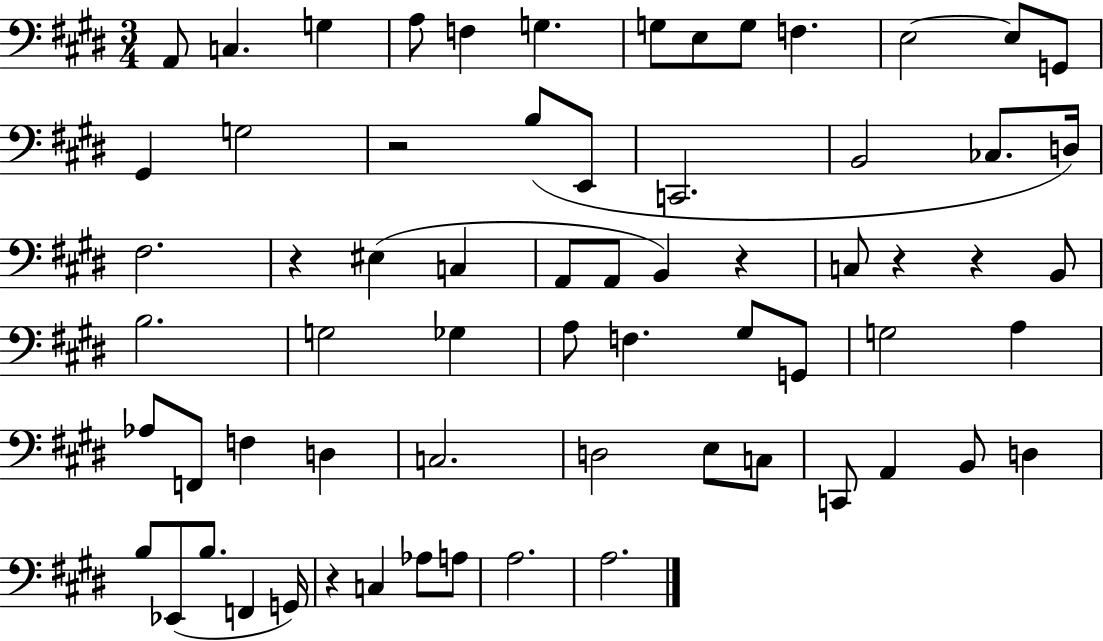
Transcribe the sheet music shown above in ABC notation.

X:1
T:
M:3/4
L:1/8
K:E clef=bass
A,, =C,3 =G,2 | A, =F,2 =G,3 | =G, E, =G, =F,3 | E,4- E, =G,, |
G,,2 =G,4 | z4 (B, E,, | =C,,6 | B,,4 _C,3/2 =D,/2) |
F,6 | z2 (^E,2 =C,2 | A,, A,, B,,2) z2 | =C, z2 z2 B,, |
B,6 | =G,4 _G,2 | A, =F,3 G, =G,, | =G,4 A,2 |
_A, =F,, =F,2 =D,2 | =C,6 | =D,4 E, =C, | =C,, A,,2 B,, =D,2 |
B, (_E,, B,3/2 =F,,2 =G,,/2) | z2 =C,2 _A, =A, | A,6 | A,6 |]